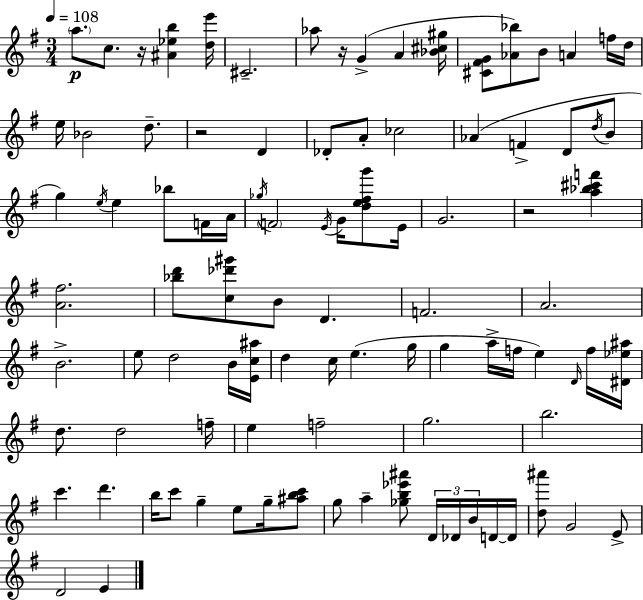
{
  \clef treble
  \numericTimeSignature
  \time 3/4
  \key e \minor
  \tempo 4 = 108
  \parenthesize a''8.\p c''8. r16 <ais' ees'' b''>4 <d'' e'''>16 | cis'2.-- | aes''8 r16 g'4->( a'4 <bes' cis'' gis''>16 | <cis' fis' g'>8 <aes' bes''>8) b'8 a'4 f''16 d''16 | \break e''16 bes'2 d''8.-- | r2 d'4 | des'8-. a'8-. ces''2 | aes'4( f'4-> d'8 \acciaccatura { d''16 } b'8 | \break g''4) \acciaccatura { e''16 } e''4 bes''8 f'16 a'16 | \acciaccatura { ges''16 } \parenthesize f'2 \acciaccatura { e'16 } g'16 <d'' e'' fis'' g'''>8 e'16 | g'2. | r2 <a'' bes'' cis''' f'''>4 | \break <a' fis''>2. | <bes'' d'''>8 <c'' des''' gis'''>8 b'8 d'4. | f'2. | a'2. | \break b'2.-> | e''8 d''2 b'16 <e' c'' ais''>16 | d''4 c''16 e''4.( g''16 | g''4 a''16-> f''16 e''4) \grace { d'16 } f''16 <dis' ees'' ais''>16 | \break d''8. d''2 f''16-- | e''4 f''2-- | g''2. | b''2. | \break c'''4. d'''4. | b''16 c'''8 g''4-- e''8 g''16-- <ais'' b'' c'''>8 | g''8 a''4-- <ges'' b'' ees''' ais'''>8 \tuplet 3/2 { d'16 des'16 b'16 } d'16~ d'16 | <d'' ais'''>8 g'2 e'8-> | \break d'2 e'4 | \bar "|."
}